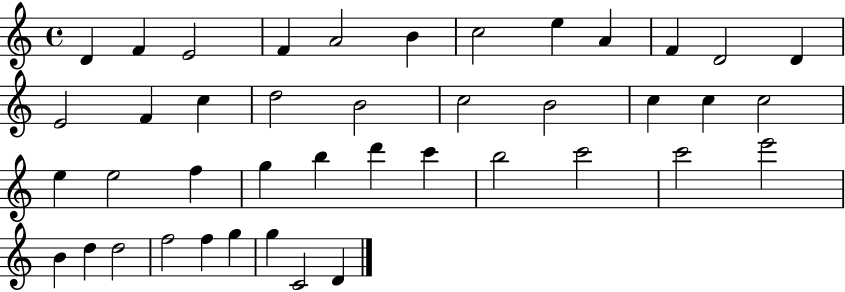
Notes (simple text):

D4/q F4/q E4/h F4/q A4/h B4/q C5/h E5/q A4/q F4/q D4/h D4/q E4/h F4/q C5/q D5/h B4/h C5/h B4/h C5/q C5/q C5/h E5/q E5/h F5/q G5/q B5/q D6/q C6/q B5/h C6/h C6/h E6/h B4/q D5/q D5/h F5/h F5/q G5/q G5/q C4/h D4/q